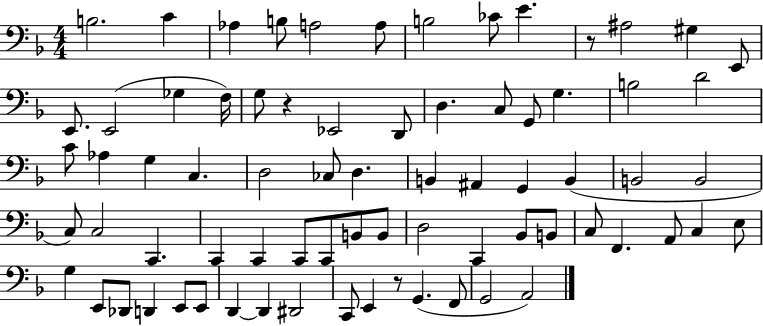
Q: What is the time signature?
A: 4/4